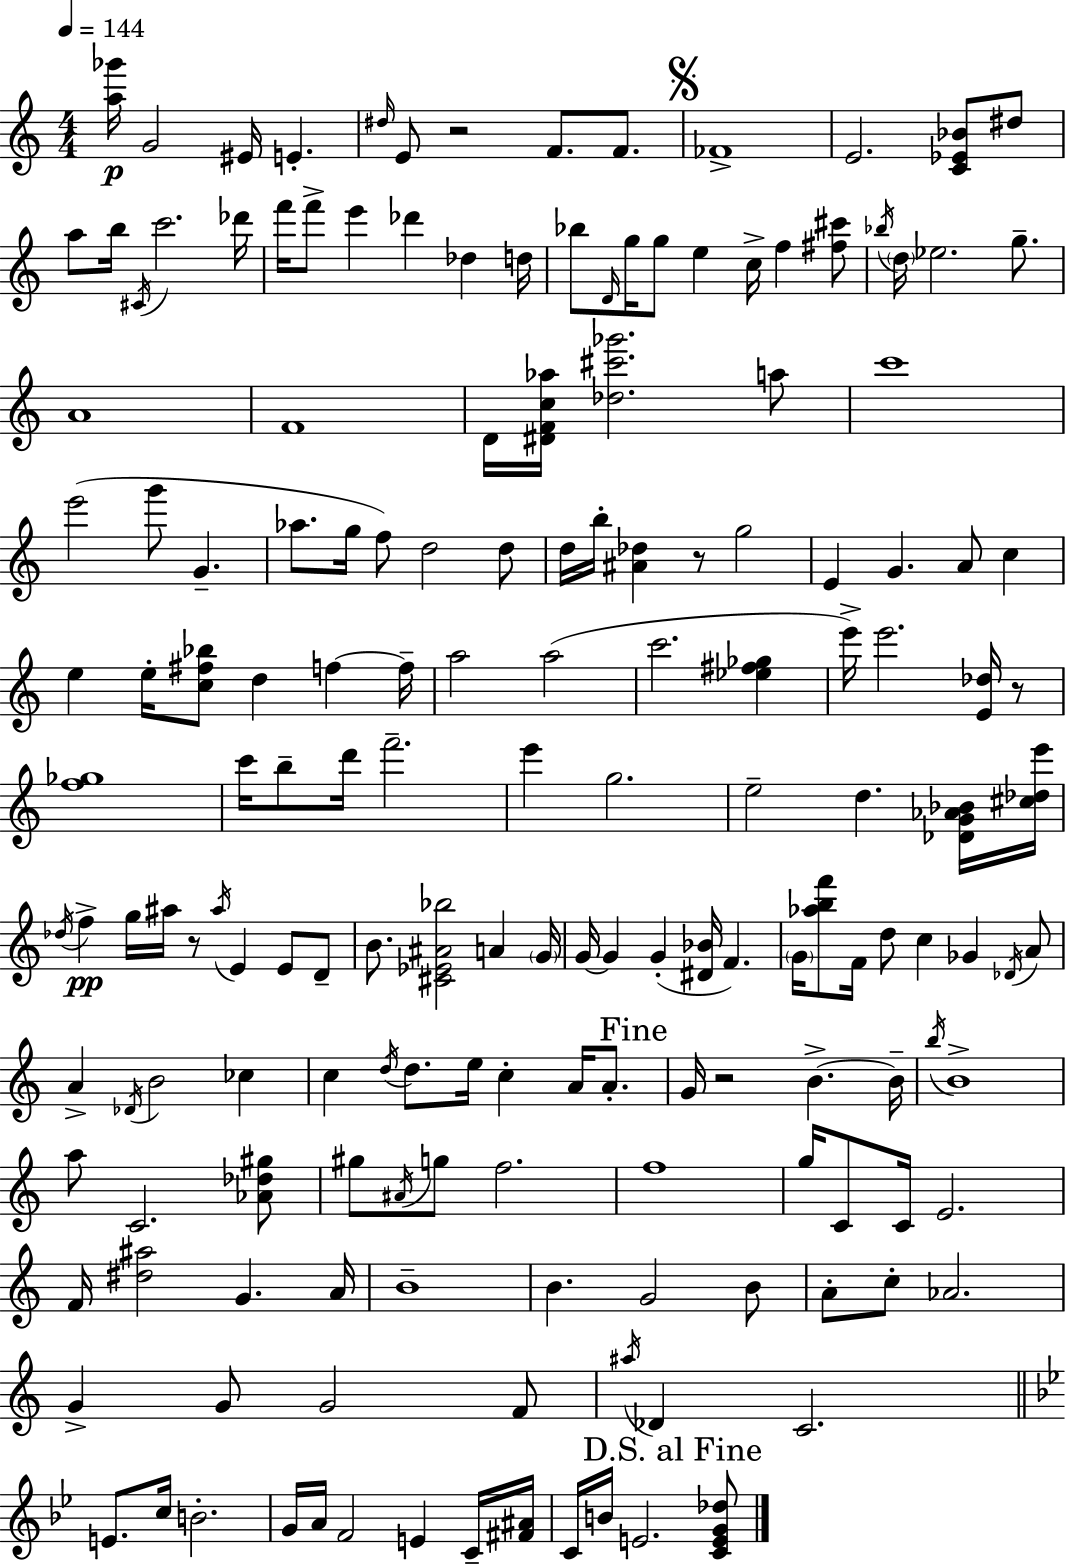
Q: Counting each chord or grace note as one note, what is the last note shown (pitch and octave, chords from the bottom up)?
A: [C4,E4,G4,Db5]